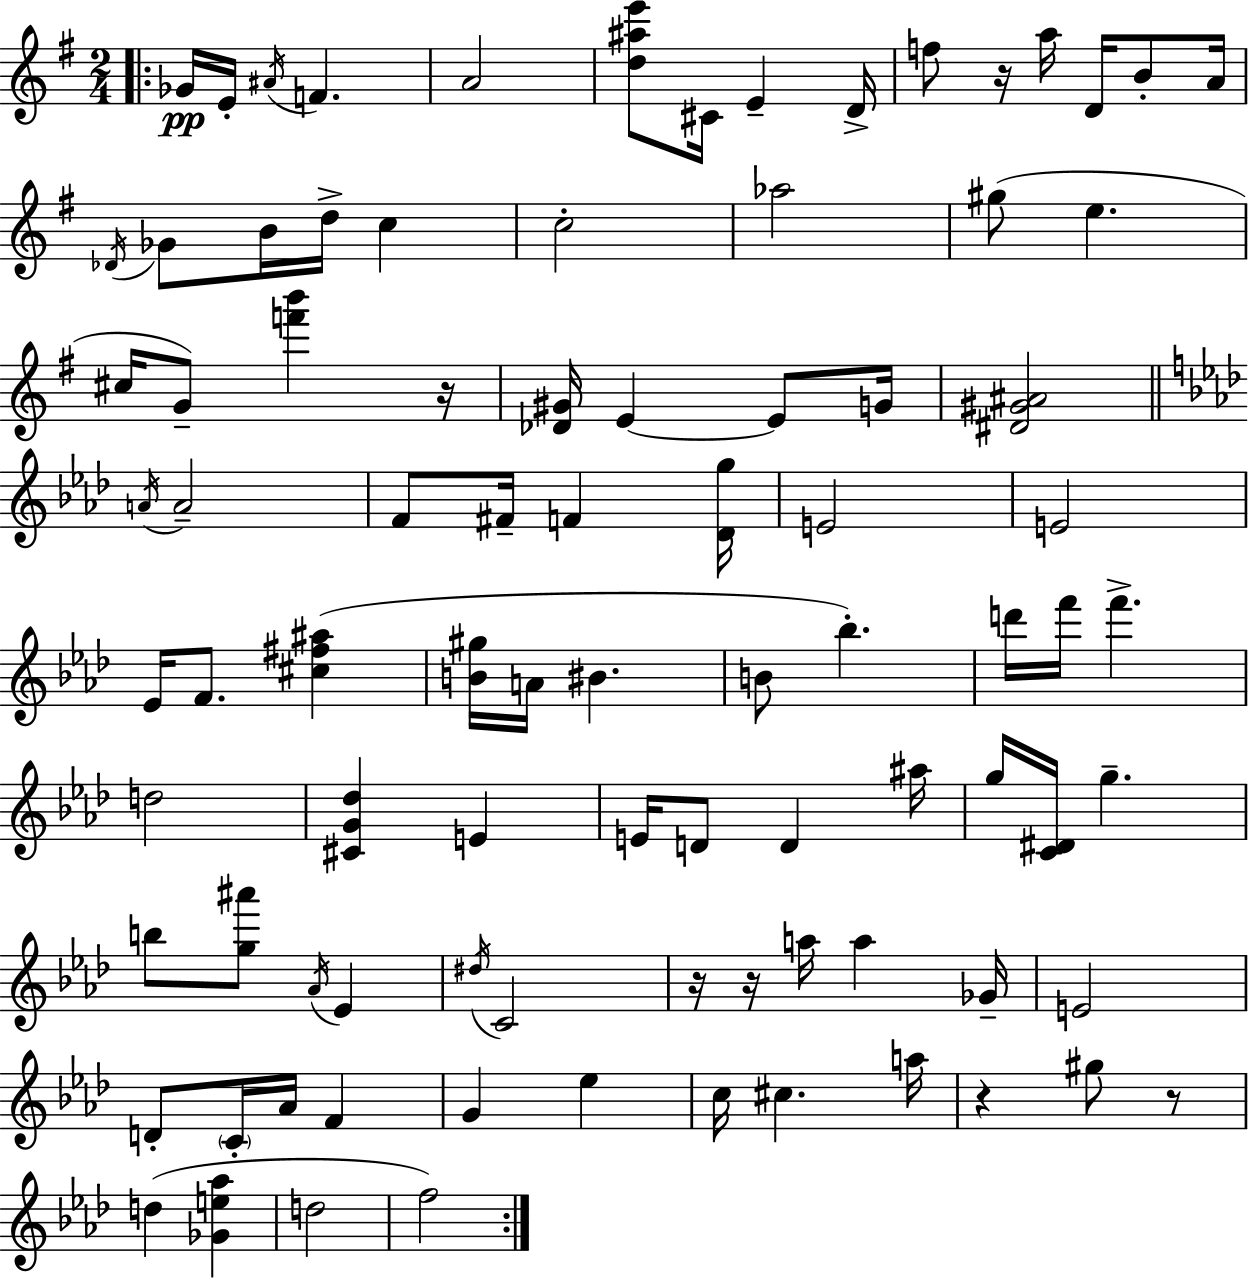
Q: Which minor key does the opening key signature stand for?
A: E minor